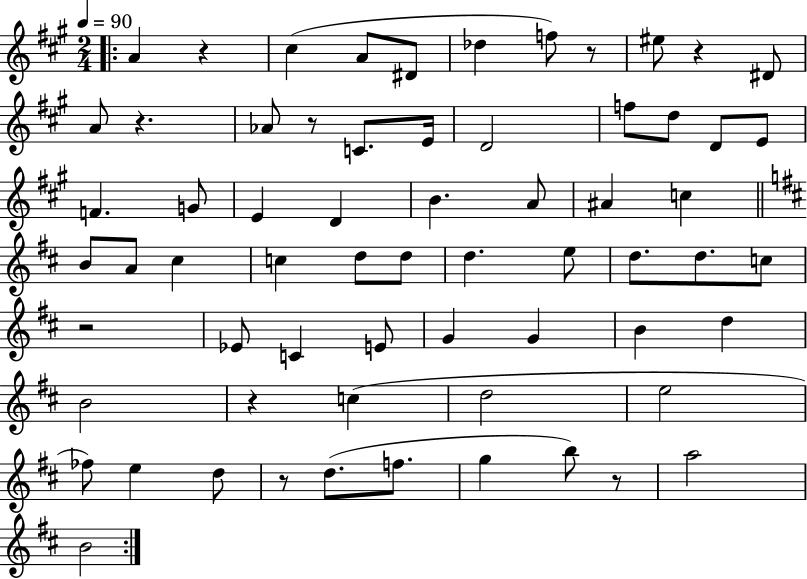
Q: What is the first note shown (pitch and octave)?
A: A4